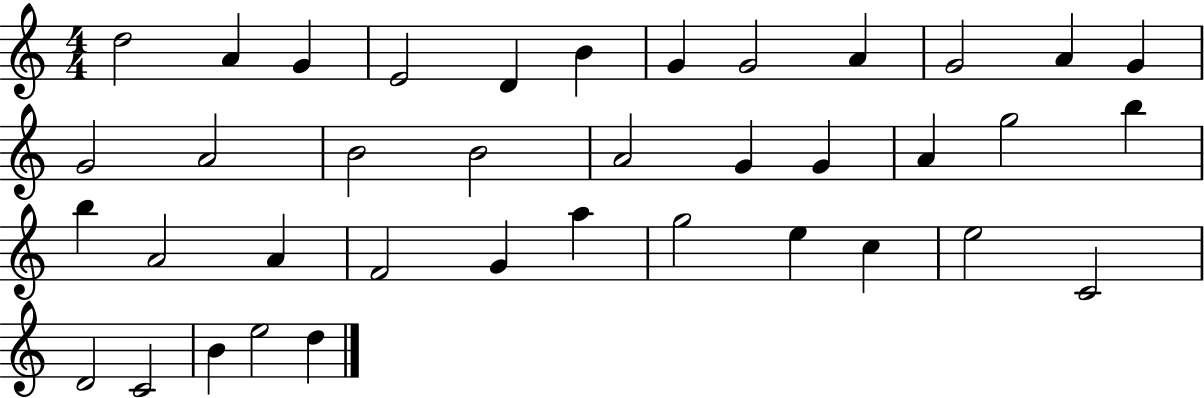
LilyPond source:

{
  \clef treble
  \numericTimeSignature
  \time 4/4
  \key c \major
  d''2 a'4 g'4 | e'2 d'4 b'4 | g'4 g'2 a'4 | g'2 a'4 g'4 | \break g'2 a'2 | b'2 b'2 | a'2 g'4 g'4 | a'4 g''2 b''4 | \break b''4 a'2 a'4 | f'2 g'4 a''4 | g''2 e''4 c''4 | e''2 c'2 | \break d'2 c'2 | b'4 e''2 d''4 | \bar "|."
}